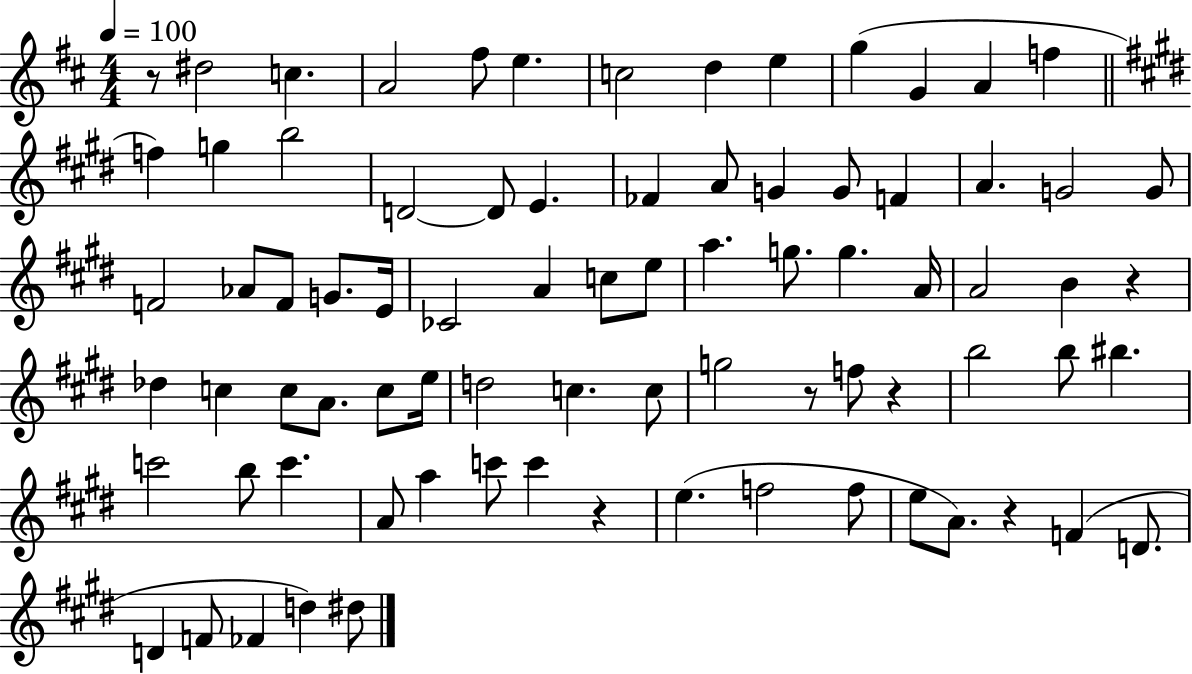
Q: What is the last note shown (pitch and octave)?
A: D#5